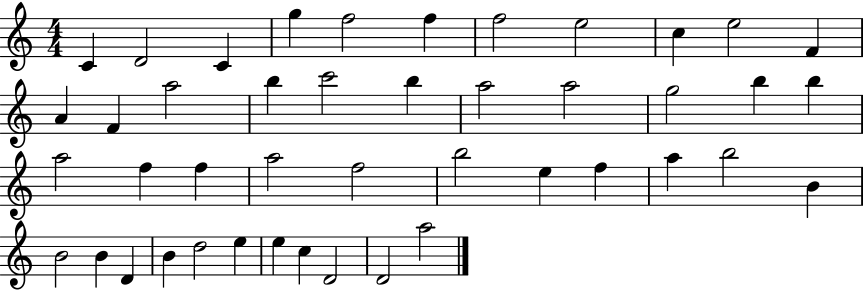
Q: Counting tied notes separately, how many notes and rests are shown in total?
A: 44